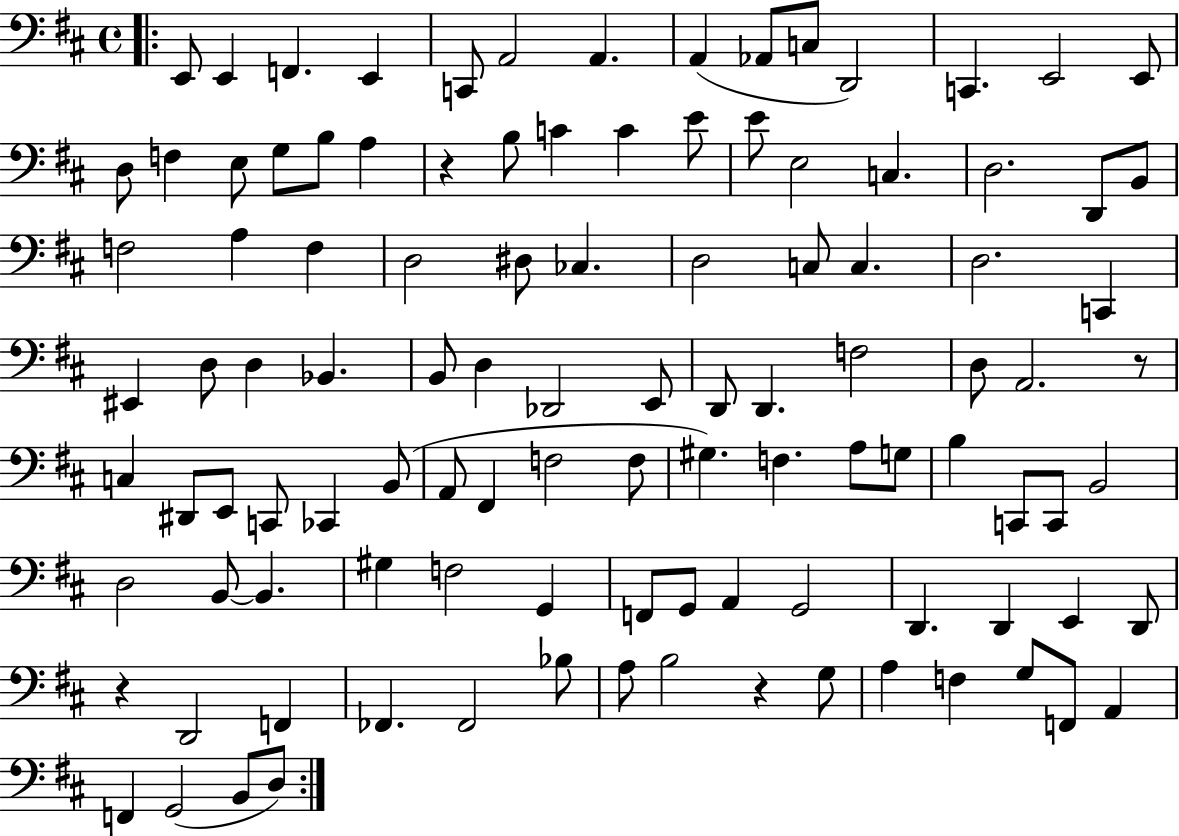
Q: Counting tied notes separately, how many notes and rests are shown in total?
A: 107